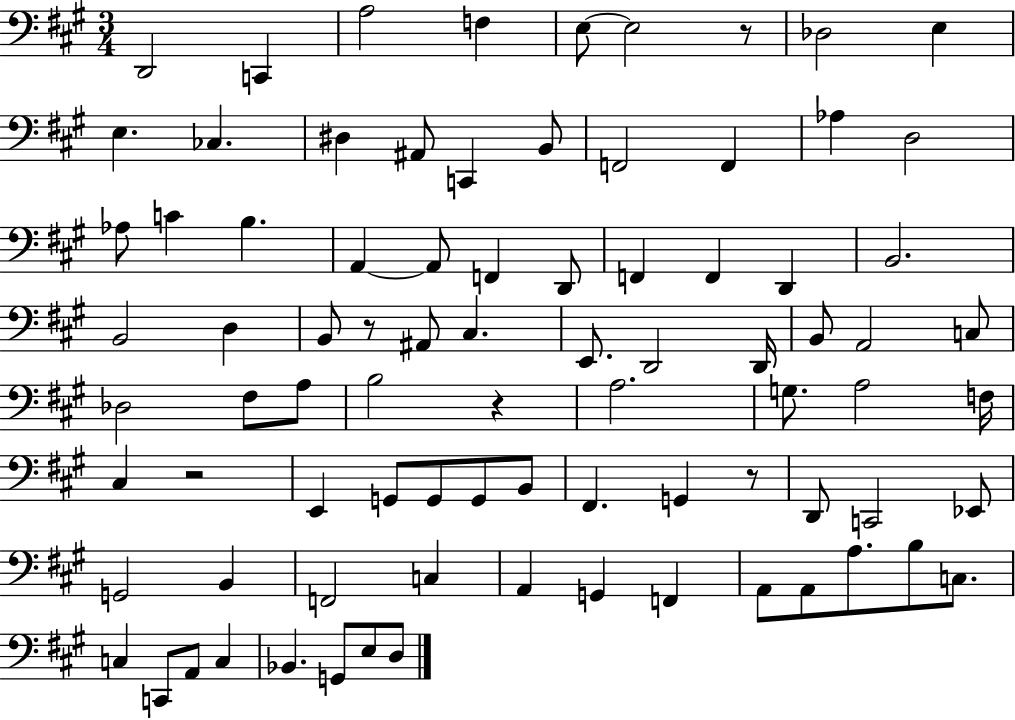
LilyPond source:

{
  \clef bass
  \numericTimeSignature
  \time 3/4
  \key a \major
  d,2 c,4 | a2 f4 | e8~ e2 r8 | des2 e4 | \break e4. ces4. | dis4 ais,8 c,4 b,8 | f,2 f,4 | aes4 d2 | \break aes8 c'4 b4. | a,4~ a,8 f,4 d,8 | f,4 f,4 d,4 | b,2. | \break b,2 d4 | b,8 r8 ais,8 cis4. | e,8. d,2 d,16 | b,8 a,2 c8 | \break des2 fis8 a8 | b2 r4 | a2. | g8. a2 f16 | \break cis4 r2 | e,4 g,8 g,8 g,8 b,8 | fis,4. g,4 r8 | d,8 c,2 ees,8 | \break g,2 b,4 | f,2 c4 | a,4 g,4 f,4 | a,8 a,8 a8. b8 c8. | \break c4 c,8 a,8 c4 | bes,4. g,8 e8 d8 | \bar "|."
}